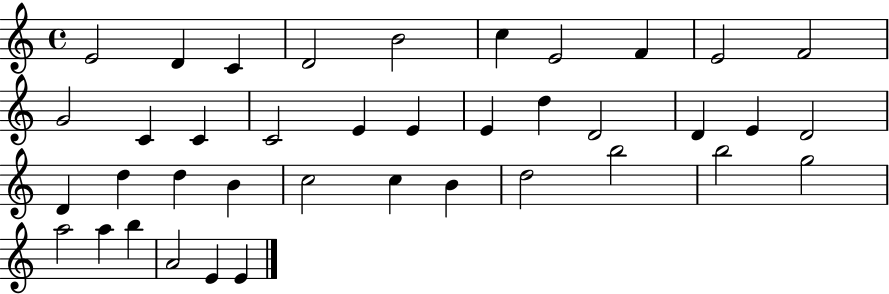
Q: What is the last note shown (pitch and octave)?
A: E4